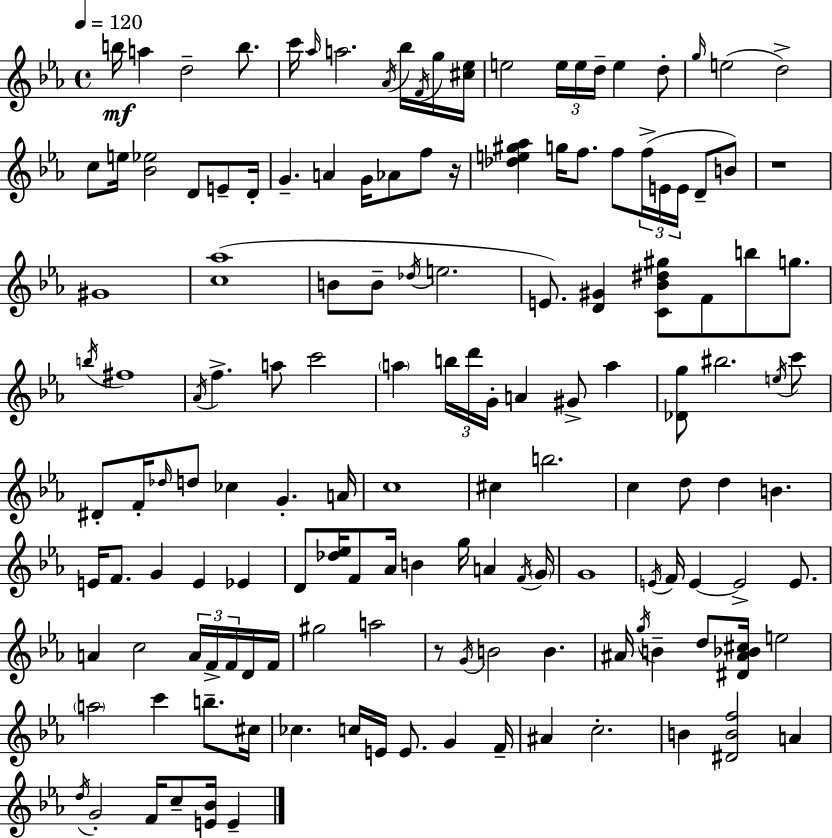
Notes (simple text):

B5/s A5/q D5/h B5/e. C6/s {Ab5/s} A5/h. {Ab4/s} Bb5/s {F4/s} G5/s [C#5,Eb5]/s E5/h 3(E5/s E5/s D5/s) E5/q D5/e {G5/s} E5/h D5/h C5/e E5/s [Bb4,Eb5]/h D4/e E4/e D4/s G4/q. A4/q G4/s Ab4/e F5/e R/s [Db5,E5,G#5,Ab5]/q G5/s F5/e. F5/e 3(F5/s E4/s E4/s) D4/e B4/e R/w G#4/w [C5,Ab5]/w B4/e B4/e {Db5/s} E5/h. E4/e. [D4,G#4]/q [C4,Bb4,D#5,G#5]/e F4/e B5/e G5/e. {B5/s} F#5/w {Ab4/s} F5/q. A5/e C6/h A5/q 3(B5/s D6/s G4/s) A4/q G#4/e A5/q [Db4,G5]/e B#5/h. {E5/s} C6/e D#4/e F4/s {Db5/s} D5/e Cb5/q G4/q. A4/s C5/w C#5/q B5/h. C5/q D5/e D5/q B4/q. E4/s F4/e. G4/q E4/q Eb4/q D4/e [Db5,Eb5]/s F4/e Ab4/s B4/q G5/s A4/q {F4/s} G4/s G4/w {E4/s} F4/s E4/q E4/h E4/e. A4/q C5/h 3(A4/s F4/s F4/s) D4/s F4/s G#5/h A5/h R/e {G4/s} B4/h B4/q. A#4/s {G5/s} B4/q D5/e [D#4,A#4,Bb4,C#5]/s E5/h A5/h C6/q B5/e. C#5/s Cb5/q. C5/s E4/s E4/e. G4/q F4/s A#4/q C5/h. B4/q [D#4,B4,F5]/h A4/q {D5/s} G4/h F4/s C5/e [E4,Bb4]/s E4/q